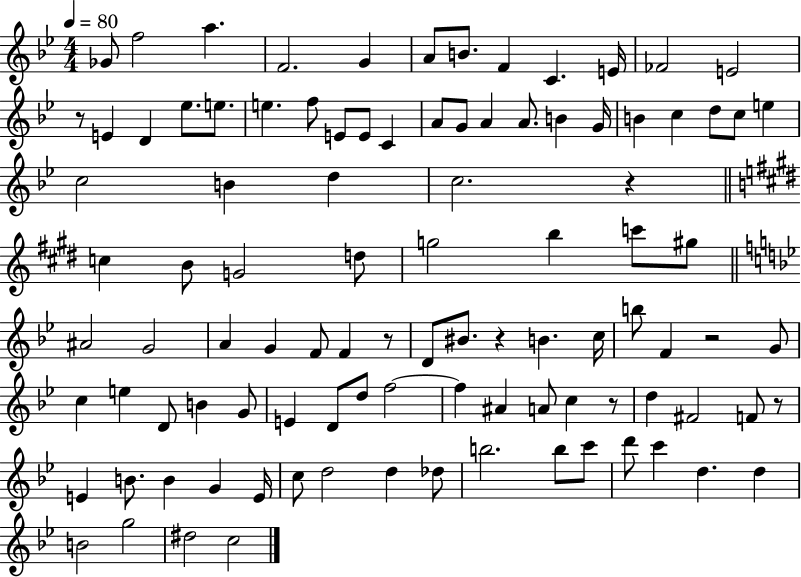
Gb4/e F5/h A5/q. F4/h. G4/q A4/e B4/e. F4/q C4/q. E4/s Fb4/h E4/h R/e E4/q D4/q Eb5/e. E5/e. E5/q. F5/e E4/e E4/e C4/q A4/e G4/e A4/q A4/e. B4/q G4/s B4/q C5/q D5/e C5/e E5/q C5/h B4/q D5/q C5/h. R/q C5/q B4/e G4/h D5/e G5/h B5/q C6/e G#5/e A#4/h G4/h A4/q G4/q F4/e F4/q R/e D4/e B#4/e. R/q B4/q. C5/s B5/e F4/q R/h G4/e C5/q E5/q D4/e B4/q G4/e E4/q D4/e D5/e F5/h F5/q A#4/q A4/e C5/q R/e D5/q F#4/h F4/e R/e E4/q B4/e. B4/q G4/q E4/s C5/e D5/h D5/q Db5/e B5/h. B5/e C6/e D6/e C6/q D5/q. D5/q B4/h G5/h D#5/h C5/h